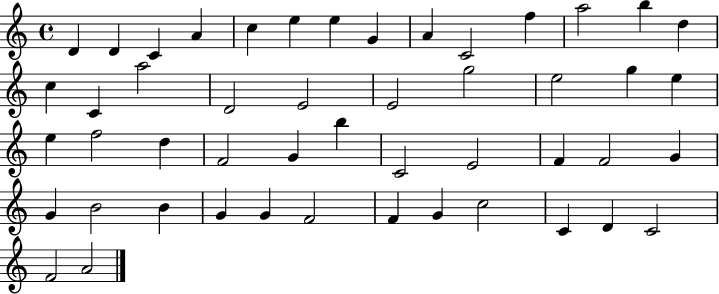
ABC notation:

X:1
T:
M:C
L:1/8
K:C
D2 D2 C2 A2 | c2 e2 e2 G2 | A2 C4 f2 | a4 b2 d2 |
c2 C2 a4 | D4 E4 | E4 g4 | e4 g2 e2 |
e2 f4 d2 | F4 G2 b2 | C4 E4 | F2 F4 G2 |
G2 B4 B2 | G2 G2 F4 | F2 G2 c4 | C2 D2 C4 |
F4 A4 |]